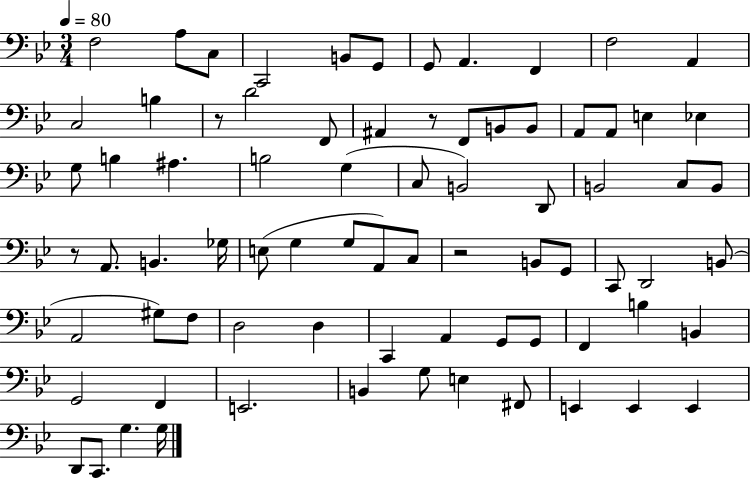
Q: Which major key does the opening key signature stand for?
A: Bb major